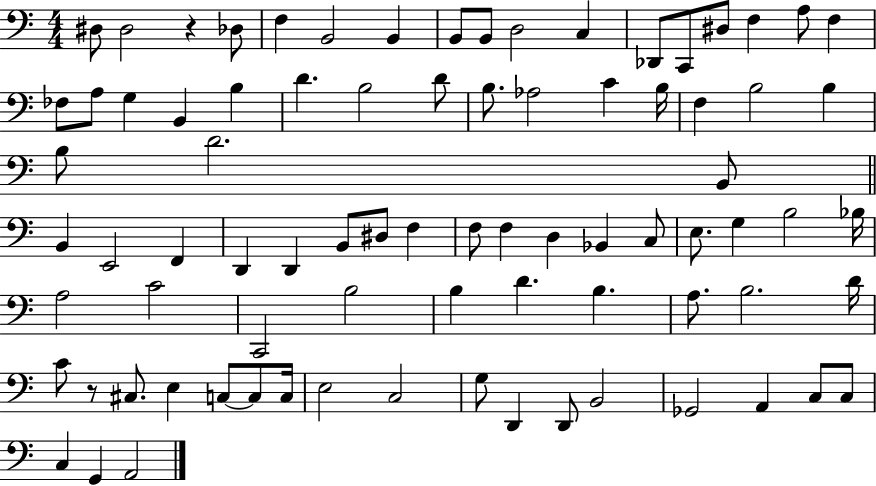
D#3/e D#3/h R/q Db3/e F3/q B2/h B2/q B2/e B2/e D3/h C3/q Db2/e C2/e D#3/e F3/q A3/e F3/q Fb3/e A3/e G3/q B2/q B3/q D4/q. B3/h D4/e B3/e. Ab3/h C4/q B3/s F3/q B3/h B3/q B3/e D4/h. B2/e B2/q E2/h F2/q D2/q D2/q B2/e D#3/e F3/q F3/e F3/q D3/q Bb2/q C3/e E3/e. G3/q B3/h Bb3/s A3/h C4/h C2/h B3/h B3/q D4/q. B3/q. A3/e. B3/h. D4/s C4/e R/e C#3/e. E3/q C3/e C3/e C3/s E3/h C3/h G3/e D2/q D2/e B2/h Gb2/h A2/q C3/e C3/e C3/q G2/q A2/h